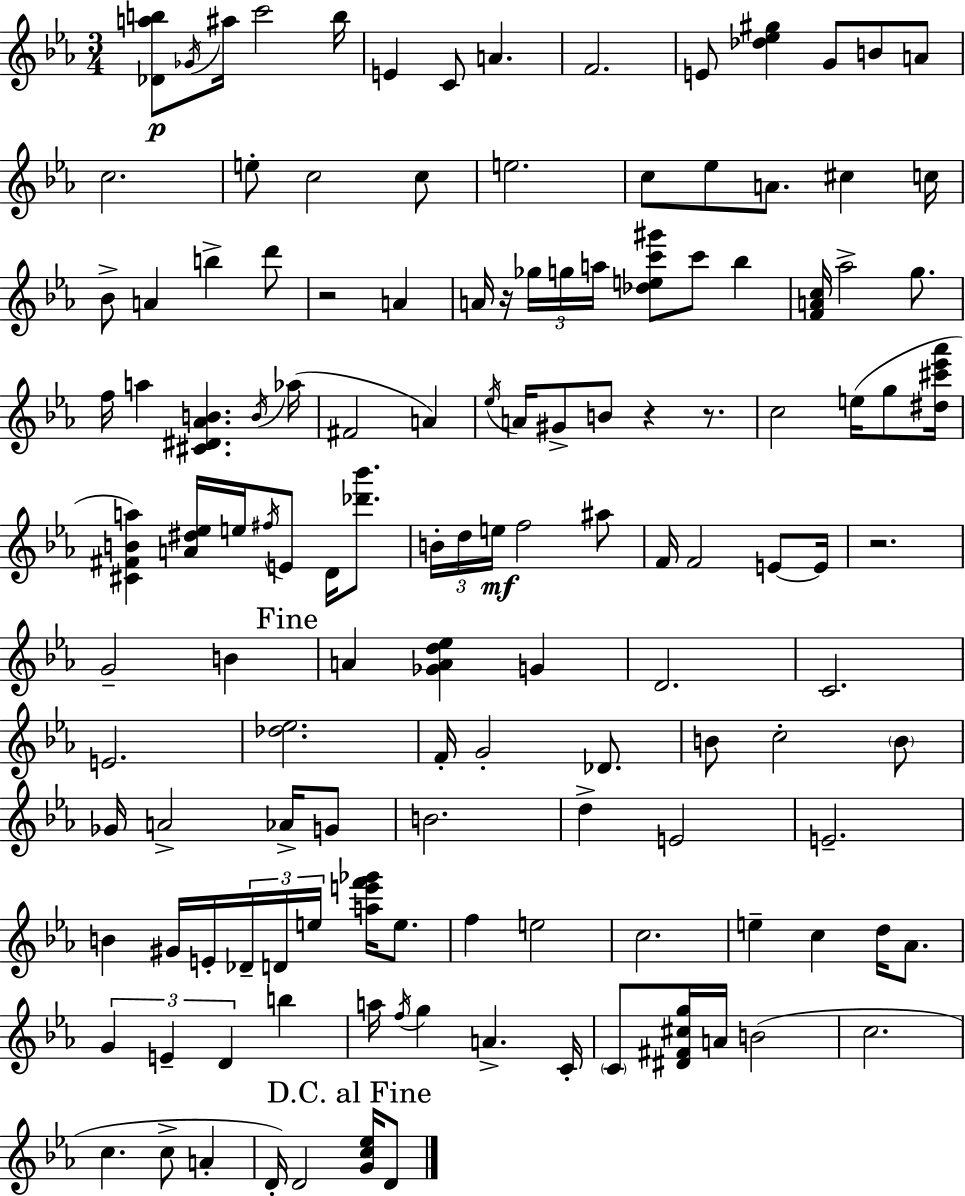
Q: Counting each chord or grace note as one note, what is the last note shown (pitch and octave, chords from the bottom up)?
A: D4